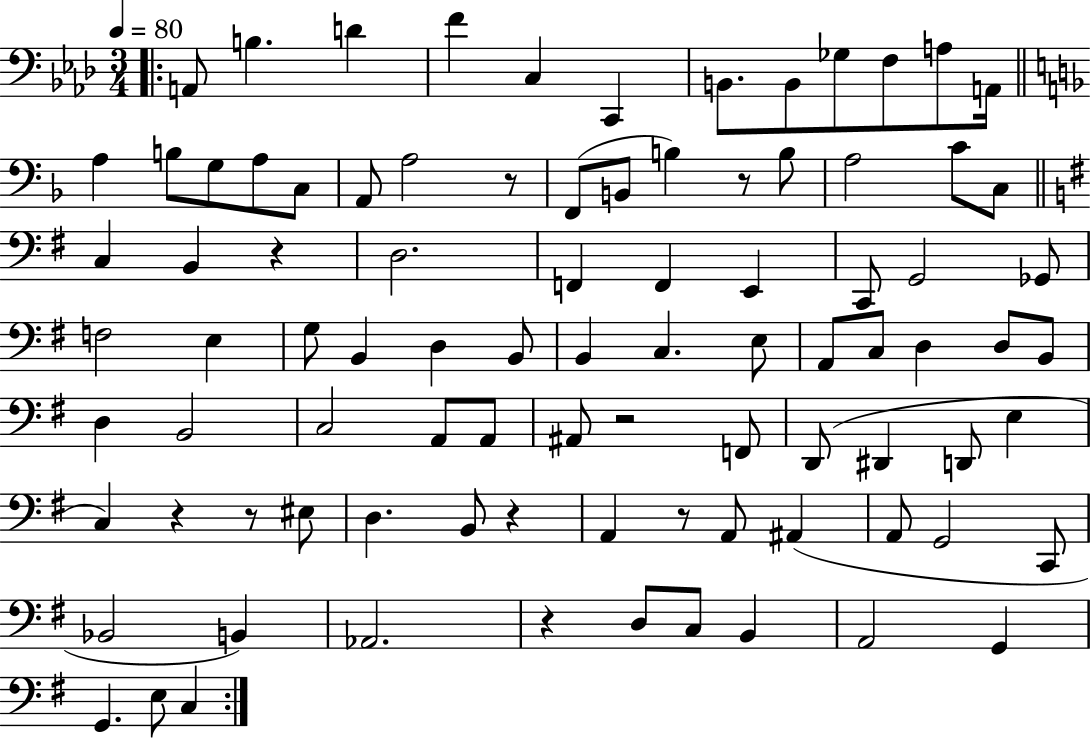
X:1
T:
M:3/4
L:1/8
Q:1/4=80
K:Ab clef=bass
|: =A,, =B,3 =D2 | F2 C,2 C,,2 | =B,,3/2 =B,, _G, F, =A, =A,,/2 ||
K:F clef=bass
A,2 =B, G, A, C, | A,, A,4 z | (F,, =B,, =B,2) z =B, | A,4 C C, ||
K:Em clef=bass
C,2 B,,2 z2 | D,6 | =F,,2 =F,,2 E,,2 | C,, G,,4 _G,, |
=F,4 E,2 | G, B,,2 D,2 B,, | B,,2 C,3 E, | A,, C, D,2 D, B,, |
D,2 B,,4 | C,4 A,, A,, | ^A,, z4 =F,, | (D,, ^D,,2 =D,, E,2 |
C,2) z2 z ^E, | D,3 B,, z2 | A,,2 z A,, (^A,,2 | A,, G,,4 C,, |
_B,,4 =B,,2) | _A,,6 | z2 D, C, B,,2 | A,,4 G,,2 |
G,,3 E, C,2 :|